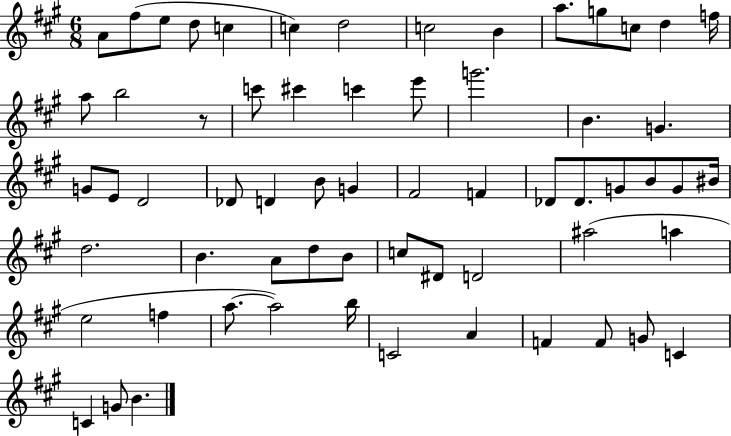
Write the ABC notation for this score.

X:1
T:
M:6/8
L:1/8
K:A
A (f e d =c2 | =c2) d4 | =c4 B2 | a3/2 =g =c d2 =f/2 |
a b4 z | =c' ^c'2 =c'2 e' | =g'6 | B3 =G3 |
=G E D4 | _D =D2 B =G2 | F4 =F2 | _D _D3/2 =G B =G ^B/2 |
d6 | B3 A d B | =c ^D =D4 | (^a4 =a2 |
e4 =f2 | a3/2- a4) b/2 | =C4 A2 | =F2 =F =G =C2 |
=C2 =G B3 |]